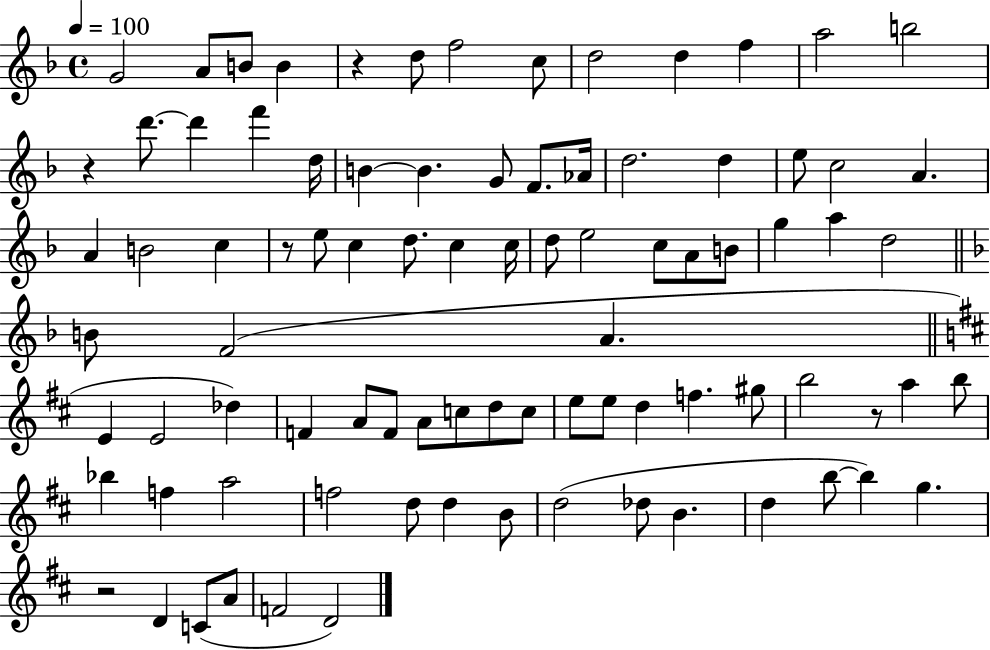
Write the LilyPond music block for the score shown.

{
  \clef treble
  \time 4/4
  \defaultTimeSignature
  \key f \major
  \tempo 4 = 100
  g'2 a'8 b'8 b'4 | r4 d''8 f''2 c''8 | d''2 d''4 f''4 | a''2 b''2 | \break r4 d'''8.~ d'''4 f'''4 d''16 | b'4~ b'4. g'8 f'8. aes'16 | d''2. d''4 | e''8 c''2 a'4. | \break a'4 b'2 c''4 | r8 e''8 c''4 d''8. c''4 c''16 | d''8 e''2 c''8 a'8 b'8 | g''4 a''4 d''2 | \break \bar "||" \break \key d \minor b'8 f'2( a'4. | \bar "||" \break \key d \major e'4 e'2 des''4) | f'4 a'8 f'8 a'8 c''8 d''8 c''8 | e''8 e''8 d''4 f''4. gis''8 | b''2 r8 a''4 b''8 | \break bes''4 f''4 a''2 | f''2 d''8 d''4 b'8 | d''2( des''8 b'4. | d''4 b''8~ b''4) g''4. | \break r2 d'4 c'8( a'8 | f'2 d'2) | \bar "|."
}